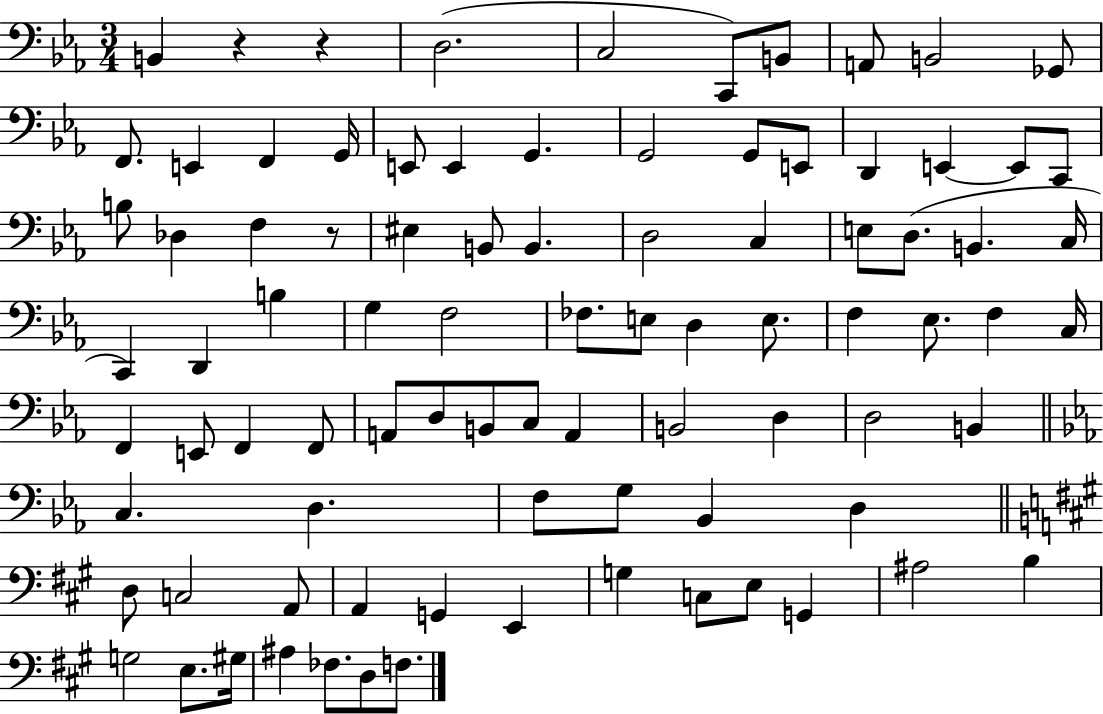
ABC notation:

X:1
T:
M:3/4
L:1/8
K:Eb clef=bass
=B,,2 z2 z2 | (D,6 | C,4 C,,) =B,, | =A,, =B,,4 _G,, |
F,,3/2 =E,,2 F,,2 G,,/2 | =E,, =E,,2 G,,3 | G,,4 G,, =E,, | D,,2 =E,,2- =E,, C,, |
=B, _D,2 F,2 z | ^E,2 =B,, =B,,3 | D,4 C,2 | =E, (D,3/2 =B,,3 C,/2 |
C,,2) D,,2 =B,2 | G,2 F,4 | _F,3/2 =E, D,2 =E,3/2 | F,2 E,3/2 F,2 C,/2 |
F,,2 =E,, F,,2 F,, | =A,, D, =B,, C, =A,,2 | =B,,4 D,2 | D,4 =B,,2 ||
K:Eb clef=bass
C,3 D,3 | F, G, B,,2 D,2 ||
K:A clef=bass
D, =C,4 A,, | A,,2 =G,,2 E,,2 | =G,2 =C, E, =G,,2 | ^A,4 B,2 |
=G,4 E,3/2 ^G,/2 | ^A,2 _F,3/2 D, =F,3/2 |]